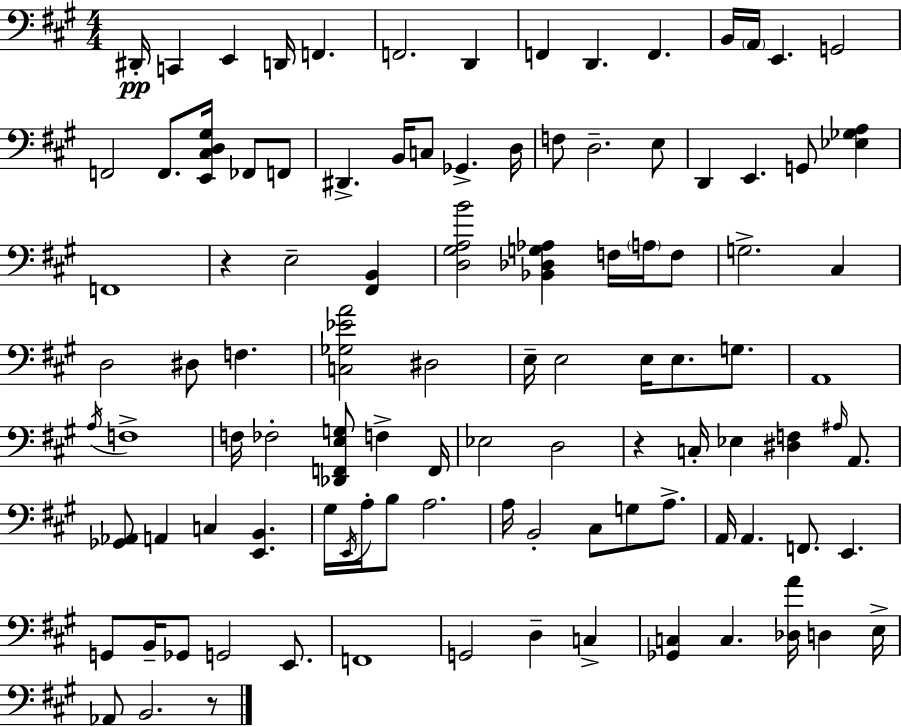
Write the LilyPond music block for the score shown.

{
  \clef bass
  \numericTimeSignature
  \time 4/4
  \key a \major
  dis,16-.\pp c,4 e,4 d,16 f,4. | f,2. d,4 | f,4 d,4. f,4. | b,16 \parenthesize a,16 e,4. g,2 | \break f,2 f,8. <e, cis d gis>16 fes,8 f,8 | dis,4.-> b,16 c8 ges,4.-> d16 | f8 d2.-- e8 | d,4 e,4. g,8 <ees ges a>4 | \break f,1 | r4 e2-- <fis, b,>4 | <d gis a b'>2 <bes, des g aes>4 f16 \parenthesize a16 f8 | g2.-> cis4 | \break d2 dis8 f4. | <c ges ees' a'>2 dis2 | e16-- e2 e16 e8. g8. | a,1 | \break \acciaccatura { a16 } f1-> | f16 fes2-. <des, f, e g>8 f4-> f,16 | ees2 d2 | r4 c16-. ees4 <dis f>4 \grace { ais16 } a,8. | \break <ges, aes,>8 a,4 c4 <e, b,>4. | gis16 \acciaccatura { e,16 } a16-. b8 a2. | a16 b,2-. cis8 g8 a8.-> | a,16 a,4. f,8. e,4. | \break g,8 b,16-- ges,8 g,2 e,8. | f,1 | g,2 d4-- c4-> | <ges, c>4 c4. <des a'>16 d4 e16-> | \break aes,8 b,2. r8 | \bar "|."
}